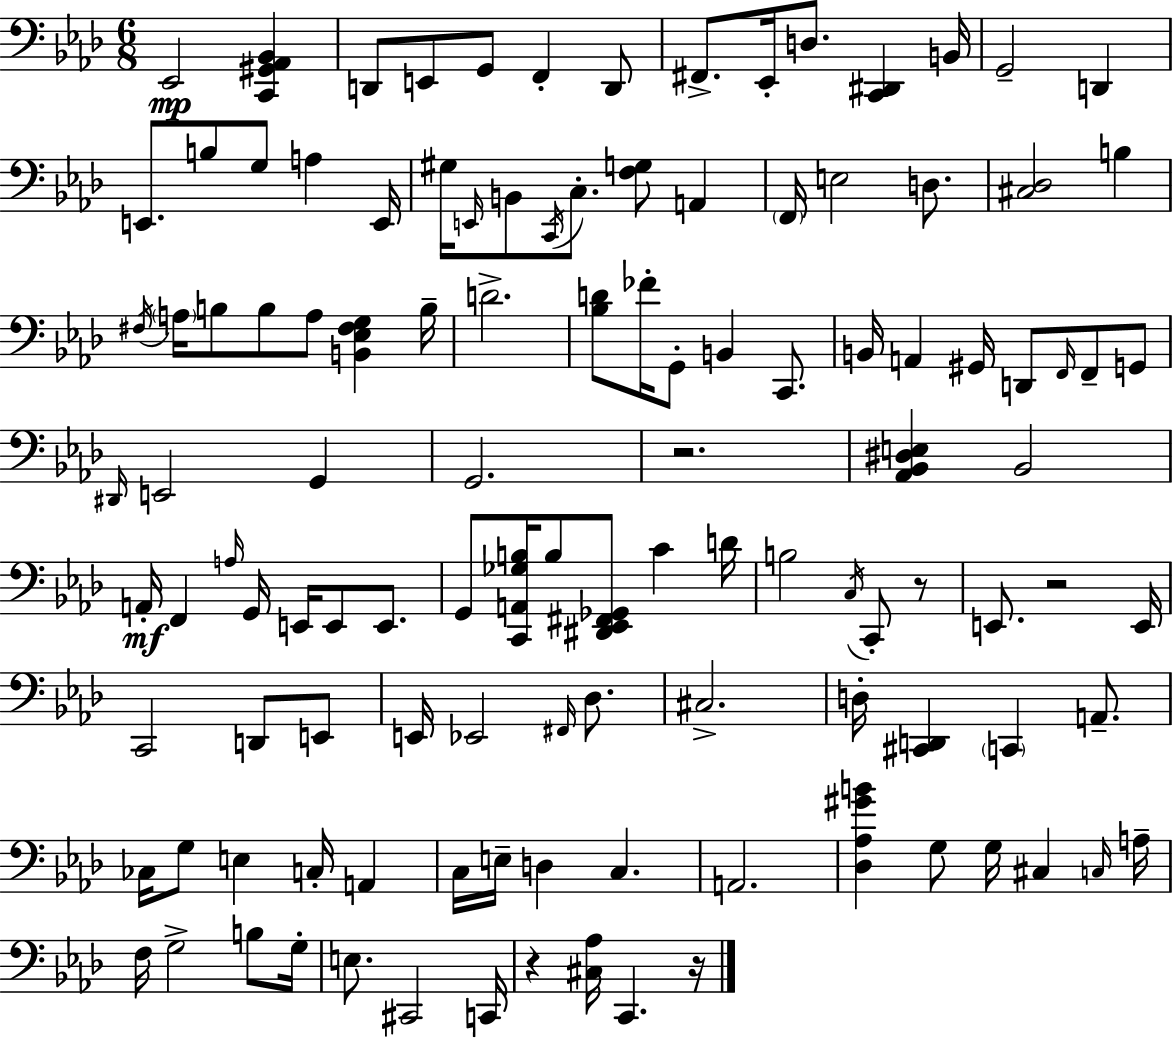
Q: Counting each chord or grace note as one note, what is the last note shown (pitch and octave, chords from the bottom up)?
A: C2